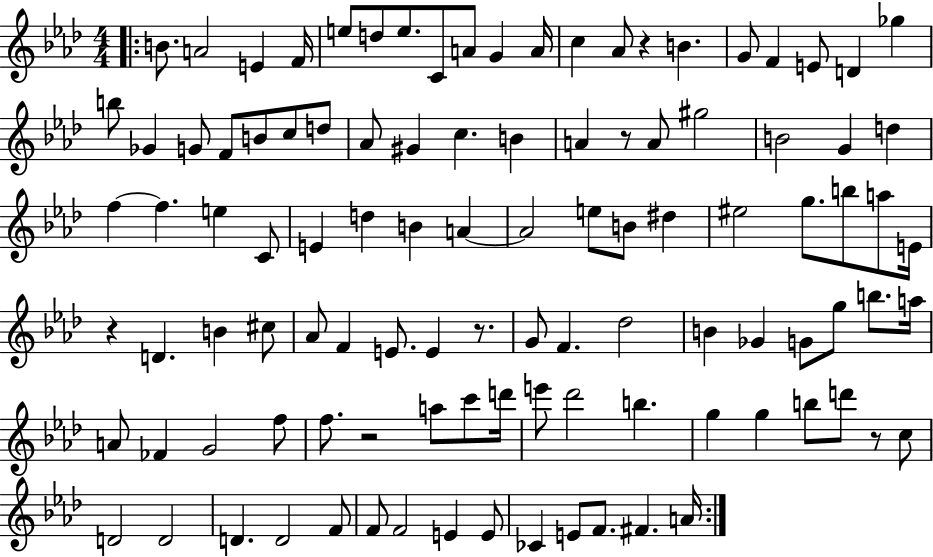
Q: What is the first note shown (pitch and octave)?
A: B4